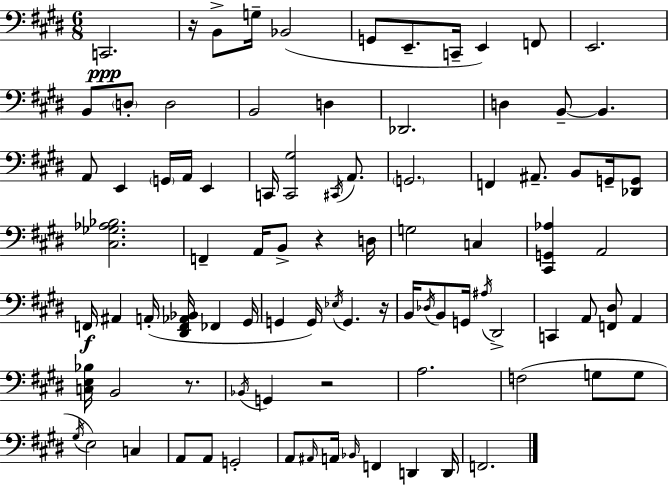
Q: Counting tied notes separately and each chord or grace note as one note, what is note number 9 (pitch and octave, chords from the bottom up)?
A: F2